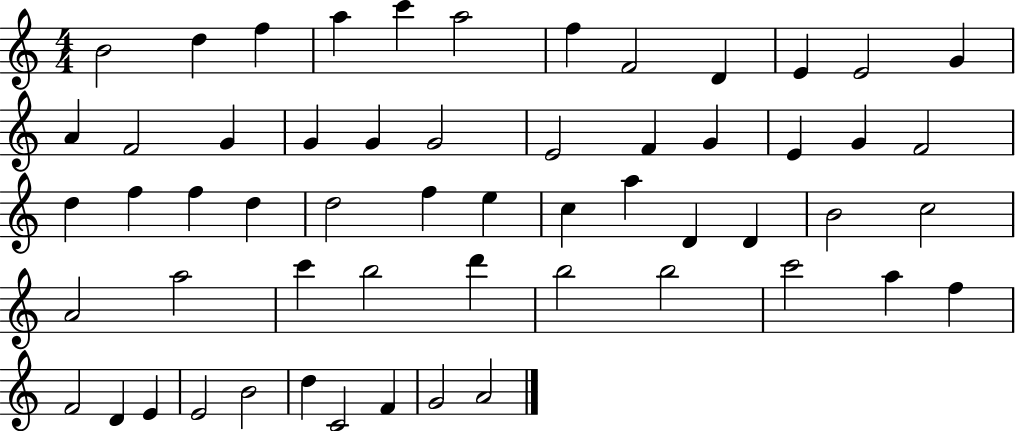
B4/h D5/q F5/q A5/q C6/q A5/h F5/q F4/h D4/q E4/q E4/h G4/q A4/q F4/h G4/q G4/q G4/q G4/h E4/h F4/q G4/q E4/q G4/q F4/h D5/q F5/q F5/q D5/q D5/h F5/q E5/q C5/q A5/q D4/q D4/q B4/h C5/h A4/h A5/h C6/q B5/h D6/q B5/h B5/h C6/h A5/q F5/q F4/h D4/q E4/q E4/h B4/h D5/q C4/h F4/q G4/h A4/h